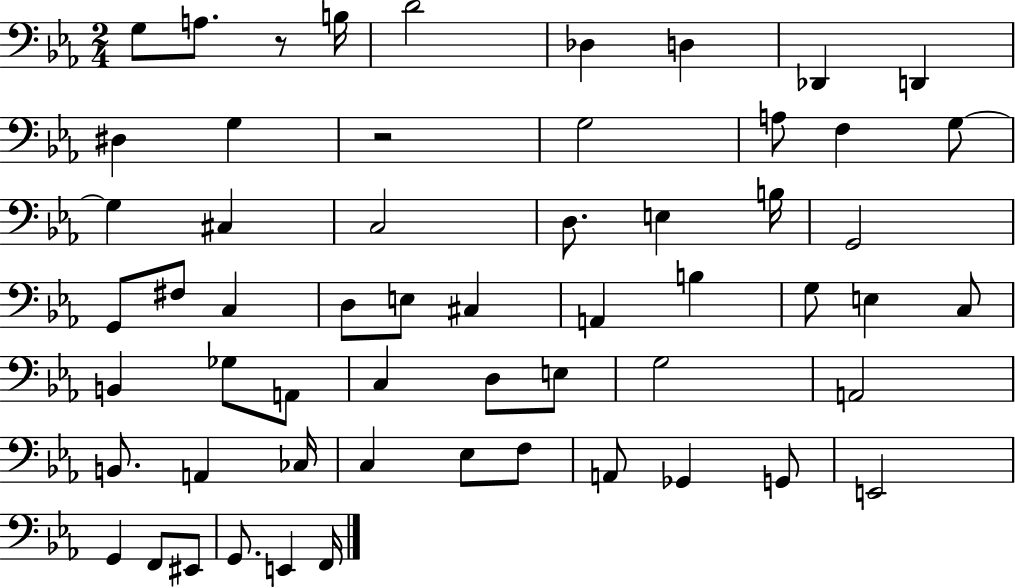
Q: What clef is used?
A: bass